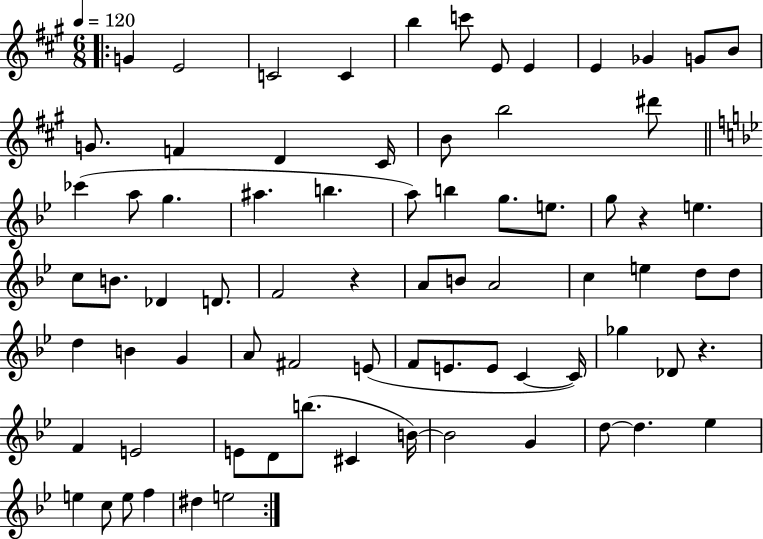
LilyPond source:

{
  \clef treble
  \numericTimeSignature
  \time 6/8
  \key a \major
  \tempo 4 = 120
  \repeat volta 2 { \bar ".|:" g'4 e'2 | c'2 c'4 | b''4 c'''8 e'8 e'4 | e'4 ges'4 g'8 b'8 | \break g'8. f'4 d'4 cis'16 | b'8 b''2 dis'''8 | \bar "||" \break \key bes \major ces'''4( a''8 g''4. | ais''4. b''4. | a''8) b''4 g''8. e''8. | g''8 r4 e''4. | \break c''8 b'8. des'4 d'8. | f'2 r4 | a'8 b'8 a'2 | c''4 e''4 d''8 d''8 | \break d''4 b'4 g'4 | a'8 fis'2 e'8( | f'8 e'8. e'8 c'4~ c'16) | ges''4 des'8 r4. | \break f'4 e'2 | e'8 d'8 b''8.( cis'4 b'16~) | b'2 g'4 | d''8~ d''4. ees''4 | \break e''4 c''8 e''8 f''4 | dis''4 e''2 | }
}